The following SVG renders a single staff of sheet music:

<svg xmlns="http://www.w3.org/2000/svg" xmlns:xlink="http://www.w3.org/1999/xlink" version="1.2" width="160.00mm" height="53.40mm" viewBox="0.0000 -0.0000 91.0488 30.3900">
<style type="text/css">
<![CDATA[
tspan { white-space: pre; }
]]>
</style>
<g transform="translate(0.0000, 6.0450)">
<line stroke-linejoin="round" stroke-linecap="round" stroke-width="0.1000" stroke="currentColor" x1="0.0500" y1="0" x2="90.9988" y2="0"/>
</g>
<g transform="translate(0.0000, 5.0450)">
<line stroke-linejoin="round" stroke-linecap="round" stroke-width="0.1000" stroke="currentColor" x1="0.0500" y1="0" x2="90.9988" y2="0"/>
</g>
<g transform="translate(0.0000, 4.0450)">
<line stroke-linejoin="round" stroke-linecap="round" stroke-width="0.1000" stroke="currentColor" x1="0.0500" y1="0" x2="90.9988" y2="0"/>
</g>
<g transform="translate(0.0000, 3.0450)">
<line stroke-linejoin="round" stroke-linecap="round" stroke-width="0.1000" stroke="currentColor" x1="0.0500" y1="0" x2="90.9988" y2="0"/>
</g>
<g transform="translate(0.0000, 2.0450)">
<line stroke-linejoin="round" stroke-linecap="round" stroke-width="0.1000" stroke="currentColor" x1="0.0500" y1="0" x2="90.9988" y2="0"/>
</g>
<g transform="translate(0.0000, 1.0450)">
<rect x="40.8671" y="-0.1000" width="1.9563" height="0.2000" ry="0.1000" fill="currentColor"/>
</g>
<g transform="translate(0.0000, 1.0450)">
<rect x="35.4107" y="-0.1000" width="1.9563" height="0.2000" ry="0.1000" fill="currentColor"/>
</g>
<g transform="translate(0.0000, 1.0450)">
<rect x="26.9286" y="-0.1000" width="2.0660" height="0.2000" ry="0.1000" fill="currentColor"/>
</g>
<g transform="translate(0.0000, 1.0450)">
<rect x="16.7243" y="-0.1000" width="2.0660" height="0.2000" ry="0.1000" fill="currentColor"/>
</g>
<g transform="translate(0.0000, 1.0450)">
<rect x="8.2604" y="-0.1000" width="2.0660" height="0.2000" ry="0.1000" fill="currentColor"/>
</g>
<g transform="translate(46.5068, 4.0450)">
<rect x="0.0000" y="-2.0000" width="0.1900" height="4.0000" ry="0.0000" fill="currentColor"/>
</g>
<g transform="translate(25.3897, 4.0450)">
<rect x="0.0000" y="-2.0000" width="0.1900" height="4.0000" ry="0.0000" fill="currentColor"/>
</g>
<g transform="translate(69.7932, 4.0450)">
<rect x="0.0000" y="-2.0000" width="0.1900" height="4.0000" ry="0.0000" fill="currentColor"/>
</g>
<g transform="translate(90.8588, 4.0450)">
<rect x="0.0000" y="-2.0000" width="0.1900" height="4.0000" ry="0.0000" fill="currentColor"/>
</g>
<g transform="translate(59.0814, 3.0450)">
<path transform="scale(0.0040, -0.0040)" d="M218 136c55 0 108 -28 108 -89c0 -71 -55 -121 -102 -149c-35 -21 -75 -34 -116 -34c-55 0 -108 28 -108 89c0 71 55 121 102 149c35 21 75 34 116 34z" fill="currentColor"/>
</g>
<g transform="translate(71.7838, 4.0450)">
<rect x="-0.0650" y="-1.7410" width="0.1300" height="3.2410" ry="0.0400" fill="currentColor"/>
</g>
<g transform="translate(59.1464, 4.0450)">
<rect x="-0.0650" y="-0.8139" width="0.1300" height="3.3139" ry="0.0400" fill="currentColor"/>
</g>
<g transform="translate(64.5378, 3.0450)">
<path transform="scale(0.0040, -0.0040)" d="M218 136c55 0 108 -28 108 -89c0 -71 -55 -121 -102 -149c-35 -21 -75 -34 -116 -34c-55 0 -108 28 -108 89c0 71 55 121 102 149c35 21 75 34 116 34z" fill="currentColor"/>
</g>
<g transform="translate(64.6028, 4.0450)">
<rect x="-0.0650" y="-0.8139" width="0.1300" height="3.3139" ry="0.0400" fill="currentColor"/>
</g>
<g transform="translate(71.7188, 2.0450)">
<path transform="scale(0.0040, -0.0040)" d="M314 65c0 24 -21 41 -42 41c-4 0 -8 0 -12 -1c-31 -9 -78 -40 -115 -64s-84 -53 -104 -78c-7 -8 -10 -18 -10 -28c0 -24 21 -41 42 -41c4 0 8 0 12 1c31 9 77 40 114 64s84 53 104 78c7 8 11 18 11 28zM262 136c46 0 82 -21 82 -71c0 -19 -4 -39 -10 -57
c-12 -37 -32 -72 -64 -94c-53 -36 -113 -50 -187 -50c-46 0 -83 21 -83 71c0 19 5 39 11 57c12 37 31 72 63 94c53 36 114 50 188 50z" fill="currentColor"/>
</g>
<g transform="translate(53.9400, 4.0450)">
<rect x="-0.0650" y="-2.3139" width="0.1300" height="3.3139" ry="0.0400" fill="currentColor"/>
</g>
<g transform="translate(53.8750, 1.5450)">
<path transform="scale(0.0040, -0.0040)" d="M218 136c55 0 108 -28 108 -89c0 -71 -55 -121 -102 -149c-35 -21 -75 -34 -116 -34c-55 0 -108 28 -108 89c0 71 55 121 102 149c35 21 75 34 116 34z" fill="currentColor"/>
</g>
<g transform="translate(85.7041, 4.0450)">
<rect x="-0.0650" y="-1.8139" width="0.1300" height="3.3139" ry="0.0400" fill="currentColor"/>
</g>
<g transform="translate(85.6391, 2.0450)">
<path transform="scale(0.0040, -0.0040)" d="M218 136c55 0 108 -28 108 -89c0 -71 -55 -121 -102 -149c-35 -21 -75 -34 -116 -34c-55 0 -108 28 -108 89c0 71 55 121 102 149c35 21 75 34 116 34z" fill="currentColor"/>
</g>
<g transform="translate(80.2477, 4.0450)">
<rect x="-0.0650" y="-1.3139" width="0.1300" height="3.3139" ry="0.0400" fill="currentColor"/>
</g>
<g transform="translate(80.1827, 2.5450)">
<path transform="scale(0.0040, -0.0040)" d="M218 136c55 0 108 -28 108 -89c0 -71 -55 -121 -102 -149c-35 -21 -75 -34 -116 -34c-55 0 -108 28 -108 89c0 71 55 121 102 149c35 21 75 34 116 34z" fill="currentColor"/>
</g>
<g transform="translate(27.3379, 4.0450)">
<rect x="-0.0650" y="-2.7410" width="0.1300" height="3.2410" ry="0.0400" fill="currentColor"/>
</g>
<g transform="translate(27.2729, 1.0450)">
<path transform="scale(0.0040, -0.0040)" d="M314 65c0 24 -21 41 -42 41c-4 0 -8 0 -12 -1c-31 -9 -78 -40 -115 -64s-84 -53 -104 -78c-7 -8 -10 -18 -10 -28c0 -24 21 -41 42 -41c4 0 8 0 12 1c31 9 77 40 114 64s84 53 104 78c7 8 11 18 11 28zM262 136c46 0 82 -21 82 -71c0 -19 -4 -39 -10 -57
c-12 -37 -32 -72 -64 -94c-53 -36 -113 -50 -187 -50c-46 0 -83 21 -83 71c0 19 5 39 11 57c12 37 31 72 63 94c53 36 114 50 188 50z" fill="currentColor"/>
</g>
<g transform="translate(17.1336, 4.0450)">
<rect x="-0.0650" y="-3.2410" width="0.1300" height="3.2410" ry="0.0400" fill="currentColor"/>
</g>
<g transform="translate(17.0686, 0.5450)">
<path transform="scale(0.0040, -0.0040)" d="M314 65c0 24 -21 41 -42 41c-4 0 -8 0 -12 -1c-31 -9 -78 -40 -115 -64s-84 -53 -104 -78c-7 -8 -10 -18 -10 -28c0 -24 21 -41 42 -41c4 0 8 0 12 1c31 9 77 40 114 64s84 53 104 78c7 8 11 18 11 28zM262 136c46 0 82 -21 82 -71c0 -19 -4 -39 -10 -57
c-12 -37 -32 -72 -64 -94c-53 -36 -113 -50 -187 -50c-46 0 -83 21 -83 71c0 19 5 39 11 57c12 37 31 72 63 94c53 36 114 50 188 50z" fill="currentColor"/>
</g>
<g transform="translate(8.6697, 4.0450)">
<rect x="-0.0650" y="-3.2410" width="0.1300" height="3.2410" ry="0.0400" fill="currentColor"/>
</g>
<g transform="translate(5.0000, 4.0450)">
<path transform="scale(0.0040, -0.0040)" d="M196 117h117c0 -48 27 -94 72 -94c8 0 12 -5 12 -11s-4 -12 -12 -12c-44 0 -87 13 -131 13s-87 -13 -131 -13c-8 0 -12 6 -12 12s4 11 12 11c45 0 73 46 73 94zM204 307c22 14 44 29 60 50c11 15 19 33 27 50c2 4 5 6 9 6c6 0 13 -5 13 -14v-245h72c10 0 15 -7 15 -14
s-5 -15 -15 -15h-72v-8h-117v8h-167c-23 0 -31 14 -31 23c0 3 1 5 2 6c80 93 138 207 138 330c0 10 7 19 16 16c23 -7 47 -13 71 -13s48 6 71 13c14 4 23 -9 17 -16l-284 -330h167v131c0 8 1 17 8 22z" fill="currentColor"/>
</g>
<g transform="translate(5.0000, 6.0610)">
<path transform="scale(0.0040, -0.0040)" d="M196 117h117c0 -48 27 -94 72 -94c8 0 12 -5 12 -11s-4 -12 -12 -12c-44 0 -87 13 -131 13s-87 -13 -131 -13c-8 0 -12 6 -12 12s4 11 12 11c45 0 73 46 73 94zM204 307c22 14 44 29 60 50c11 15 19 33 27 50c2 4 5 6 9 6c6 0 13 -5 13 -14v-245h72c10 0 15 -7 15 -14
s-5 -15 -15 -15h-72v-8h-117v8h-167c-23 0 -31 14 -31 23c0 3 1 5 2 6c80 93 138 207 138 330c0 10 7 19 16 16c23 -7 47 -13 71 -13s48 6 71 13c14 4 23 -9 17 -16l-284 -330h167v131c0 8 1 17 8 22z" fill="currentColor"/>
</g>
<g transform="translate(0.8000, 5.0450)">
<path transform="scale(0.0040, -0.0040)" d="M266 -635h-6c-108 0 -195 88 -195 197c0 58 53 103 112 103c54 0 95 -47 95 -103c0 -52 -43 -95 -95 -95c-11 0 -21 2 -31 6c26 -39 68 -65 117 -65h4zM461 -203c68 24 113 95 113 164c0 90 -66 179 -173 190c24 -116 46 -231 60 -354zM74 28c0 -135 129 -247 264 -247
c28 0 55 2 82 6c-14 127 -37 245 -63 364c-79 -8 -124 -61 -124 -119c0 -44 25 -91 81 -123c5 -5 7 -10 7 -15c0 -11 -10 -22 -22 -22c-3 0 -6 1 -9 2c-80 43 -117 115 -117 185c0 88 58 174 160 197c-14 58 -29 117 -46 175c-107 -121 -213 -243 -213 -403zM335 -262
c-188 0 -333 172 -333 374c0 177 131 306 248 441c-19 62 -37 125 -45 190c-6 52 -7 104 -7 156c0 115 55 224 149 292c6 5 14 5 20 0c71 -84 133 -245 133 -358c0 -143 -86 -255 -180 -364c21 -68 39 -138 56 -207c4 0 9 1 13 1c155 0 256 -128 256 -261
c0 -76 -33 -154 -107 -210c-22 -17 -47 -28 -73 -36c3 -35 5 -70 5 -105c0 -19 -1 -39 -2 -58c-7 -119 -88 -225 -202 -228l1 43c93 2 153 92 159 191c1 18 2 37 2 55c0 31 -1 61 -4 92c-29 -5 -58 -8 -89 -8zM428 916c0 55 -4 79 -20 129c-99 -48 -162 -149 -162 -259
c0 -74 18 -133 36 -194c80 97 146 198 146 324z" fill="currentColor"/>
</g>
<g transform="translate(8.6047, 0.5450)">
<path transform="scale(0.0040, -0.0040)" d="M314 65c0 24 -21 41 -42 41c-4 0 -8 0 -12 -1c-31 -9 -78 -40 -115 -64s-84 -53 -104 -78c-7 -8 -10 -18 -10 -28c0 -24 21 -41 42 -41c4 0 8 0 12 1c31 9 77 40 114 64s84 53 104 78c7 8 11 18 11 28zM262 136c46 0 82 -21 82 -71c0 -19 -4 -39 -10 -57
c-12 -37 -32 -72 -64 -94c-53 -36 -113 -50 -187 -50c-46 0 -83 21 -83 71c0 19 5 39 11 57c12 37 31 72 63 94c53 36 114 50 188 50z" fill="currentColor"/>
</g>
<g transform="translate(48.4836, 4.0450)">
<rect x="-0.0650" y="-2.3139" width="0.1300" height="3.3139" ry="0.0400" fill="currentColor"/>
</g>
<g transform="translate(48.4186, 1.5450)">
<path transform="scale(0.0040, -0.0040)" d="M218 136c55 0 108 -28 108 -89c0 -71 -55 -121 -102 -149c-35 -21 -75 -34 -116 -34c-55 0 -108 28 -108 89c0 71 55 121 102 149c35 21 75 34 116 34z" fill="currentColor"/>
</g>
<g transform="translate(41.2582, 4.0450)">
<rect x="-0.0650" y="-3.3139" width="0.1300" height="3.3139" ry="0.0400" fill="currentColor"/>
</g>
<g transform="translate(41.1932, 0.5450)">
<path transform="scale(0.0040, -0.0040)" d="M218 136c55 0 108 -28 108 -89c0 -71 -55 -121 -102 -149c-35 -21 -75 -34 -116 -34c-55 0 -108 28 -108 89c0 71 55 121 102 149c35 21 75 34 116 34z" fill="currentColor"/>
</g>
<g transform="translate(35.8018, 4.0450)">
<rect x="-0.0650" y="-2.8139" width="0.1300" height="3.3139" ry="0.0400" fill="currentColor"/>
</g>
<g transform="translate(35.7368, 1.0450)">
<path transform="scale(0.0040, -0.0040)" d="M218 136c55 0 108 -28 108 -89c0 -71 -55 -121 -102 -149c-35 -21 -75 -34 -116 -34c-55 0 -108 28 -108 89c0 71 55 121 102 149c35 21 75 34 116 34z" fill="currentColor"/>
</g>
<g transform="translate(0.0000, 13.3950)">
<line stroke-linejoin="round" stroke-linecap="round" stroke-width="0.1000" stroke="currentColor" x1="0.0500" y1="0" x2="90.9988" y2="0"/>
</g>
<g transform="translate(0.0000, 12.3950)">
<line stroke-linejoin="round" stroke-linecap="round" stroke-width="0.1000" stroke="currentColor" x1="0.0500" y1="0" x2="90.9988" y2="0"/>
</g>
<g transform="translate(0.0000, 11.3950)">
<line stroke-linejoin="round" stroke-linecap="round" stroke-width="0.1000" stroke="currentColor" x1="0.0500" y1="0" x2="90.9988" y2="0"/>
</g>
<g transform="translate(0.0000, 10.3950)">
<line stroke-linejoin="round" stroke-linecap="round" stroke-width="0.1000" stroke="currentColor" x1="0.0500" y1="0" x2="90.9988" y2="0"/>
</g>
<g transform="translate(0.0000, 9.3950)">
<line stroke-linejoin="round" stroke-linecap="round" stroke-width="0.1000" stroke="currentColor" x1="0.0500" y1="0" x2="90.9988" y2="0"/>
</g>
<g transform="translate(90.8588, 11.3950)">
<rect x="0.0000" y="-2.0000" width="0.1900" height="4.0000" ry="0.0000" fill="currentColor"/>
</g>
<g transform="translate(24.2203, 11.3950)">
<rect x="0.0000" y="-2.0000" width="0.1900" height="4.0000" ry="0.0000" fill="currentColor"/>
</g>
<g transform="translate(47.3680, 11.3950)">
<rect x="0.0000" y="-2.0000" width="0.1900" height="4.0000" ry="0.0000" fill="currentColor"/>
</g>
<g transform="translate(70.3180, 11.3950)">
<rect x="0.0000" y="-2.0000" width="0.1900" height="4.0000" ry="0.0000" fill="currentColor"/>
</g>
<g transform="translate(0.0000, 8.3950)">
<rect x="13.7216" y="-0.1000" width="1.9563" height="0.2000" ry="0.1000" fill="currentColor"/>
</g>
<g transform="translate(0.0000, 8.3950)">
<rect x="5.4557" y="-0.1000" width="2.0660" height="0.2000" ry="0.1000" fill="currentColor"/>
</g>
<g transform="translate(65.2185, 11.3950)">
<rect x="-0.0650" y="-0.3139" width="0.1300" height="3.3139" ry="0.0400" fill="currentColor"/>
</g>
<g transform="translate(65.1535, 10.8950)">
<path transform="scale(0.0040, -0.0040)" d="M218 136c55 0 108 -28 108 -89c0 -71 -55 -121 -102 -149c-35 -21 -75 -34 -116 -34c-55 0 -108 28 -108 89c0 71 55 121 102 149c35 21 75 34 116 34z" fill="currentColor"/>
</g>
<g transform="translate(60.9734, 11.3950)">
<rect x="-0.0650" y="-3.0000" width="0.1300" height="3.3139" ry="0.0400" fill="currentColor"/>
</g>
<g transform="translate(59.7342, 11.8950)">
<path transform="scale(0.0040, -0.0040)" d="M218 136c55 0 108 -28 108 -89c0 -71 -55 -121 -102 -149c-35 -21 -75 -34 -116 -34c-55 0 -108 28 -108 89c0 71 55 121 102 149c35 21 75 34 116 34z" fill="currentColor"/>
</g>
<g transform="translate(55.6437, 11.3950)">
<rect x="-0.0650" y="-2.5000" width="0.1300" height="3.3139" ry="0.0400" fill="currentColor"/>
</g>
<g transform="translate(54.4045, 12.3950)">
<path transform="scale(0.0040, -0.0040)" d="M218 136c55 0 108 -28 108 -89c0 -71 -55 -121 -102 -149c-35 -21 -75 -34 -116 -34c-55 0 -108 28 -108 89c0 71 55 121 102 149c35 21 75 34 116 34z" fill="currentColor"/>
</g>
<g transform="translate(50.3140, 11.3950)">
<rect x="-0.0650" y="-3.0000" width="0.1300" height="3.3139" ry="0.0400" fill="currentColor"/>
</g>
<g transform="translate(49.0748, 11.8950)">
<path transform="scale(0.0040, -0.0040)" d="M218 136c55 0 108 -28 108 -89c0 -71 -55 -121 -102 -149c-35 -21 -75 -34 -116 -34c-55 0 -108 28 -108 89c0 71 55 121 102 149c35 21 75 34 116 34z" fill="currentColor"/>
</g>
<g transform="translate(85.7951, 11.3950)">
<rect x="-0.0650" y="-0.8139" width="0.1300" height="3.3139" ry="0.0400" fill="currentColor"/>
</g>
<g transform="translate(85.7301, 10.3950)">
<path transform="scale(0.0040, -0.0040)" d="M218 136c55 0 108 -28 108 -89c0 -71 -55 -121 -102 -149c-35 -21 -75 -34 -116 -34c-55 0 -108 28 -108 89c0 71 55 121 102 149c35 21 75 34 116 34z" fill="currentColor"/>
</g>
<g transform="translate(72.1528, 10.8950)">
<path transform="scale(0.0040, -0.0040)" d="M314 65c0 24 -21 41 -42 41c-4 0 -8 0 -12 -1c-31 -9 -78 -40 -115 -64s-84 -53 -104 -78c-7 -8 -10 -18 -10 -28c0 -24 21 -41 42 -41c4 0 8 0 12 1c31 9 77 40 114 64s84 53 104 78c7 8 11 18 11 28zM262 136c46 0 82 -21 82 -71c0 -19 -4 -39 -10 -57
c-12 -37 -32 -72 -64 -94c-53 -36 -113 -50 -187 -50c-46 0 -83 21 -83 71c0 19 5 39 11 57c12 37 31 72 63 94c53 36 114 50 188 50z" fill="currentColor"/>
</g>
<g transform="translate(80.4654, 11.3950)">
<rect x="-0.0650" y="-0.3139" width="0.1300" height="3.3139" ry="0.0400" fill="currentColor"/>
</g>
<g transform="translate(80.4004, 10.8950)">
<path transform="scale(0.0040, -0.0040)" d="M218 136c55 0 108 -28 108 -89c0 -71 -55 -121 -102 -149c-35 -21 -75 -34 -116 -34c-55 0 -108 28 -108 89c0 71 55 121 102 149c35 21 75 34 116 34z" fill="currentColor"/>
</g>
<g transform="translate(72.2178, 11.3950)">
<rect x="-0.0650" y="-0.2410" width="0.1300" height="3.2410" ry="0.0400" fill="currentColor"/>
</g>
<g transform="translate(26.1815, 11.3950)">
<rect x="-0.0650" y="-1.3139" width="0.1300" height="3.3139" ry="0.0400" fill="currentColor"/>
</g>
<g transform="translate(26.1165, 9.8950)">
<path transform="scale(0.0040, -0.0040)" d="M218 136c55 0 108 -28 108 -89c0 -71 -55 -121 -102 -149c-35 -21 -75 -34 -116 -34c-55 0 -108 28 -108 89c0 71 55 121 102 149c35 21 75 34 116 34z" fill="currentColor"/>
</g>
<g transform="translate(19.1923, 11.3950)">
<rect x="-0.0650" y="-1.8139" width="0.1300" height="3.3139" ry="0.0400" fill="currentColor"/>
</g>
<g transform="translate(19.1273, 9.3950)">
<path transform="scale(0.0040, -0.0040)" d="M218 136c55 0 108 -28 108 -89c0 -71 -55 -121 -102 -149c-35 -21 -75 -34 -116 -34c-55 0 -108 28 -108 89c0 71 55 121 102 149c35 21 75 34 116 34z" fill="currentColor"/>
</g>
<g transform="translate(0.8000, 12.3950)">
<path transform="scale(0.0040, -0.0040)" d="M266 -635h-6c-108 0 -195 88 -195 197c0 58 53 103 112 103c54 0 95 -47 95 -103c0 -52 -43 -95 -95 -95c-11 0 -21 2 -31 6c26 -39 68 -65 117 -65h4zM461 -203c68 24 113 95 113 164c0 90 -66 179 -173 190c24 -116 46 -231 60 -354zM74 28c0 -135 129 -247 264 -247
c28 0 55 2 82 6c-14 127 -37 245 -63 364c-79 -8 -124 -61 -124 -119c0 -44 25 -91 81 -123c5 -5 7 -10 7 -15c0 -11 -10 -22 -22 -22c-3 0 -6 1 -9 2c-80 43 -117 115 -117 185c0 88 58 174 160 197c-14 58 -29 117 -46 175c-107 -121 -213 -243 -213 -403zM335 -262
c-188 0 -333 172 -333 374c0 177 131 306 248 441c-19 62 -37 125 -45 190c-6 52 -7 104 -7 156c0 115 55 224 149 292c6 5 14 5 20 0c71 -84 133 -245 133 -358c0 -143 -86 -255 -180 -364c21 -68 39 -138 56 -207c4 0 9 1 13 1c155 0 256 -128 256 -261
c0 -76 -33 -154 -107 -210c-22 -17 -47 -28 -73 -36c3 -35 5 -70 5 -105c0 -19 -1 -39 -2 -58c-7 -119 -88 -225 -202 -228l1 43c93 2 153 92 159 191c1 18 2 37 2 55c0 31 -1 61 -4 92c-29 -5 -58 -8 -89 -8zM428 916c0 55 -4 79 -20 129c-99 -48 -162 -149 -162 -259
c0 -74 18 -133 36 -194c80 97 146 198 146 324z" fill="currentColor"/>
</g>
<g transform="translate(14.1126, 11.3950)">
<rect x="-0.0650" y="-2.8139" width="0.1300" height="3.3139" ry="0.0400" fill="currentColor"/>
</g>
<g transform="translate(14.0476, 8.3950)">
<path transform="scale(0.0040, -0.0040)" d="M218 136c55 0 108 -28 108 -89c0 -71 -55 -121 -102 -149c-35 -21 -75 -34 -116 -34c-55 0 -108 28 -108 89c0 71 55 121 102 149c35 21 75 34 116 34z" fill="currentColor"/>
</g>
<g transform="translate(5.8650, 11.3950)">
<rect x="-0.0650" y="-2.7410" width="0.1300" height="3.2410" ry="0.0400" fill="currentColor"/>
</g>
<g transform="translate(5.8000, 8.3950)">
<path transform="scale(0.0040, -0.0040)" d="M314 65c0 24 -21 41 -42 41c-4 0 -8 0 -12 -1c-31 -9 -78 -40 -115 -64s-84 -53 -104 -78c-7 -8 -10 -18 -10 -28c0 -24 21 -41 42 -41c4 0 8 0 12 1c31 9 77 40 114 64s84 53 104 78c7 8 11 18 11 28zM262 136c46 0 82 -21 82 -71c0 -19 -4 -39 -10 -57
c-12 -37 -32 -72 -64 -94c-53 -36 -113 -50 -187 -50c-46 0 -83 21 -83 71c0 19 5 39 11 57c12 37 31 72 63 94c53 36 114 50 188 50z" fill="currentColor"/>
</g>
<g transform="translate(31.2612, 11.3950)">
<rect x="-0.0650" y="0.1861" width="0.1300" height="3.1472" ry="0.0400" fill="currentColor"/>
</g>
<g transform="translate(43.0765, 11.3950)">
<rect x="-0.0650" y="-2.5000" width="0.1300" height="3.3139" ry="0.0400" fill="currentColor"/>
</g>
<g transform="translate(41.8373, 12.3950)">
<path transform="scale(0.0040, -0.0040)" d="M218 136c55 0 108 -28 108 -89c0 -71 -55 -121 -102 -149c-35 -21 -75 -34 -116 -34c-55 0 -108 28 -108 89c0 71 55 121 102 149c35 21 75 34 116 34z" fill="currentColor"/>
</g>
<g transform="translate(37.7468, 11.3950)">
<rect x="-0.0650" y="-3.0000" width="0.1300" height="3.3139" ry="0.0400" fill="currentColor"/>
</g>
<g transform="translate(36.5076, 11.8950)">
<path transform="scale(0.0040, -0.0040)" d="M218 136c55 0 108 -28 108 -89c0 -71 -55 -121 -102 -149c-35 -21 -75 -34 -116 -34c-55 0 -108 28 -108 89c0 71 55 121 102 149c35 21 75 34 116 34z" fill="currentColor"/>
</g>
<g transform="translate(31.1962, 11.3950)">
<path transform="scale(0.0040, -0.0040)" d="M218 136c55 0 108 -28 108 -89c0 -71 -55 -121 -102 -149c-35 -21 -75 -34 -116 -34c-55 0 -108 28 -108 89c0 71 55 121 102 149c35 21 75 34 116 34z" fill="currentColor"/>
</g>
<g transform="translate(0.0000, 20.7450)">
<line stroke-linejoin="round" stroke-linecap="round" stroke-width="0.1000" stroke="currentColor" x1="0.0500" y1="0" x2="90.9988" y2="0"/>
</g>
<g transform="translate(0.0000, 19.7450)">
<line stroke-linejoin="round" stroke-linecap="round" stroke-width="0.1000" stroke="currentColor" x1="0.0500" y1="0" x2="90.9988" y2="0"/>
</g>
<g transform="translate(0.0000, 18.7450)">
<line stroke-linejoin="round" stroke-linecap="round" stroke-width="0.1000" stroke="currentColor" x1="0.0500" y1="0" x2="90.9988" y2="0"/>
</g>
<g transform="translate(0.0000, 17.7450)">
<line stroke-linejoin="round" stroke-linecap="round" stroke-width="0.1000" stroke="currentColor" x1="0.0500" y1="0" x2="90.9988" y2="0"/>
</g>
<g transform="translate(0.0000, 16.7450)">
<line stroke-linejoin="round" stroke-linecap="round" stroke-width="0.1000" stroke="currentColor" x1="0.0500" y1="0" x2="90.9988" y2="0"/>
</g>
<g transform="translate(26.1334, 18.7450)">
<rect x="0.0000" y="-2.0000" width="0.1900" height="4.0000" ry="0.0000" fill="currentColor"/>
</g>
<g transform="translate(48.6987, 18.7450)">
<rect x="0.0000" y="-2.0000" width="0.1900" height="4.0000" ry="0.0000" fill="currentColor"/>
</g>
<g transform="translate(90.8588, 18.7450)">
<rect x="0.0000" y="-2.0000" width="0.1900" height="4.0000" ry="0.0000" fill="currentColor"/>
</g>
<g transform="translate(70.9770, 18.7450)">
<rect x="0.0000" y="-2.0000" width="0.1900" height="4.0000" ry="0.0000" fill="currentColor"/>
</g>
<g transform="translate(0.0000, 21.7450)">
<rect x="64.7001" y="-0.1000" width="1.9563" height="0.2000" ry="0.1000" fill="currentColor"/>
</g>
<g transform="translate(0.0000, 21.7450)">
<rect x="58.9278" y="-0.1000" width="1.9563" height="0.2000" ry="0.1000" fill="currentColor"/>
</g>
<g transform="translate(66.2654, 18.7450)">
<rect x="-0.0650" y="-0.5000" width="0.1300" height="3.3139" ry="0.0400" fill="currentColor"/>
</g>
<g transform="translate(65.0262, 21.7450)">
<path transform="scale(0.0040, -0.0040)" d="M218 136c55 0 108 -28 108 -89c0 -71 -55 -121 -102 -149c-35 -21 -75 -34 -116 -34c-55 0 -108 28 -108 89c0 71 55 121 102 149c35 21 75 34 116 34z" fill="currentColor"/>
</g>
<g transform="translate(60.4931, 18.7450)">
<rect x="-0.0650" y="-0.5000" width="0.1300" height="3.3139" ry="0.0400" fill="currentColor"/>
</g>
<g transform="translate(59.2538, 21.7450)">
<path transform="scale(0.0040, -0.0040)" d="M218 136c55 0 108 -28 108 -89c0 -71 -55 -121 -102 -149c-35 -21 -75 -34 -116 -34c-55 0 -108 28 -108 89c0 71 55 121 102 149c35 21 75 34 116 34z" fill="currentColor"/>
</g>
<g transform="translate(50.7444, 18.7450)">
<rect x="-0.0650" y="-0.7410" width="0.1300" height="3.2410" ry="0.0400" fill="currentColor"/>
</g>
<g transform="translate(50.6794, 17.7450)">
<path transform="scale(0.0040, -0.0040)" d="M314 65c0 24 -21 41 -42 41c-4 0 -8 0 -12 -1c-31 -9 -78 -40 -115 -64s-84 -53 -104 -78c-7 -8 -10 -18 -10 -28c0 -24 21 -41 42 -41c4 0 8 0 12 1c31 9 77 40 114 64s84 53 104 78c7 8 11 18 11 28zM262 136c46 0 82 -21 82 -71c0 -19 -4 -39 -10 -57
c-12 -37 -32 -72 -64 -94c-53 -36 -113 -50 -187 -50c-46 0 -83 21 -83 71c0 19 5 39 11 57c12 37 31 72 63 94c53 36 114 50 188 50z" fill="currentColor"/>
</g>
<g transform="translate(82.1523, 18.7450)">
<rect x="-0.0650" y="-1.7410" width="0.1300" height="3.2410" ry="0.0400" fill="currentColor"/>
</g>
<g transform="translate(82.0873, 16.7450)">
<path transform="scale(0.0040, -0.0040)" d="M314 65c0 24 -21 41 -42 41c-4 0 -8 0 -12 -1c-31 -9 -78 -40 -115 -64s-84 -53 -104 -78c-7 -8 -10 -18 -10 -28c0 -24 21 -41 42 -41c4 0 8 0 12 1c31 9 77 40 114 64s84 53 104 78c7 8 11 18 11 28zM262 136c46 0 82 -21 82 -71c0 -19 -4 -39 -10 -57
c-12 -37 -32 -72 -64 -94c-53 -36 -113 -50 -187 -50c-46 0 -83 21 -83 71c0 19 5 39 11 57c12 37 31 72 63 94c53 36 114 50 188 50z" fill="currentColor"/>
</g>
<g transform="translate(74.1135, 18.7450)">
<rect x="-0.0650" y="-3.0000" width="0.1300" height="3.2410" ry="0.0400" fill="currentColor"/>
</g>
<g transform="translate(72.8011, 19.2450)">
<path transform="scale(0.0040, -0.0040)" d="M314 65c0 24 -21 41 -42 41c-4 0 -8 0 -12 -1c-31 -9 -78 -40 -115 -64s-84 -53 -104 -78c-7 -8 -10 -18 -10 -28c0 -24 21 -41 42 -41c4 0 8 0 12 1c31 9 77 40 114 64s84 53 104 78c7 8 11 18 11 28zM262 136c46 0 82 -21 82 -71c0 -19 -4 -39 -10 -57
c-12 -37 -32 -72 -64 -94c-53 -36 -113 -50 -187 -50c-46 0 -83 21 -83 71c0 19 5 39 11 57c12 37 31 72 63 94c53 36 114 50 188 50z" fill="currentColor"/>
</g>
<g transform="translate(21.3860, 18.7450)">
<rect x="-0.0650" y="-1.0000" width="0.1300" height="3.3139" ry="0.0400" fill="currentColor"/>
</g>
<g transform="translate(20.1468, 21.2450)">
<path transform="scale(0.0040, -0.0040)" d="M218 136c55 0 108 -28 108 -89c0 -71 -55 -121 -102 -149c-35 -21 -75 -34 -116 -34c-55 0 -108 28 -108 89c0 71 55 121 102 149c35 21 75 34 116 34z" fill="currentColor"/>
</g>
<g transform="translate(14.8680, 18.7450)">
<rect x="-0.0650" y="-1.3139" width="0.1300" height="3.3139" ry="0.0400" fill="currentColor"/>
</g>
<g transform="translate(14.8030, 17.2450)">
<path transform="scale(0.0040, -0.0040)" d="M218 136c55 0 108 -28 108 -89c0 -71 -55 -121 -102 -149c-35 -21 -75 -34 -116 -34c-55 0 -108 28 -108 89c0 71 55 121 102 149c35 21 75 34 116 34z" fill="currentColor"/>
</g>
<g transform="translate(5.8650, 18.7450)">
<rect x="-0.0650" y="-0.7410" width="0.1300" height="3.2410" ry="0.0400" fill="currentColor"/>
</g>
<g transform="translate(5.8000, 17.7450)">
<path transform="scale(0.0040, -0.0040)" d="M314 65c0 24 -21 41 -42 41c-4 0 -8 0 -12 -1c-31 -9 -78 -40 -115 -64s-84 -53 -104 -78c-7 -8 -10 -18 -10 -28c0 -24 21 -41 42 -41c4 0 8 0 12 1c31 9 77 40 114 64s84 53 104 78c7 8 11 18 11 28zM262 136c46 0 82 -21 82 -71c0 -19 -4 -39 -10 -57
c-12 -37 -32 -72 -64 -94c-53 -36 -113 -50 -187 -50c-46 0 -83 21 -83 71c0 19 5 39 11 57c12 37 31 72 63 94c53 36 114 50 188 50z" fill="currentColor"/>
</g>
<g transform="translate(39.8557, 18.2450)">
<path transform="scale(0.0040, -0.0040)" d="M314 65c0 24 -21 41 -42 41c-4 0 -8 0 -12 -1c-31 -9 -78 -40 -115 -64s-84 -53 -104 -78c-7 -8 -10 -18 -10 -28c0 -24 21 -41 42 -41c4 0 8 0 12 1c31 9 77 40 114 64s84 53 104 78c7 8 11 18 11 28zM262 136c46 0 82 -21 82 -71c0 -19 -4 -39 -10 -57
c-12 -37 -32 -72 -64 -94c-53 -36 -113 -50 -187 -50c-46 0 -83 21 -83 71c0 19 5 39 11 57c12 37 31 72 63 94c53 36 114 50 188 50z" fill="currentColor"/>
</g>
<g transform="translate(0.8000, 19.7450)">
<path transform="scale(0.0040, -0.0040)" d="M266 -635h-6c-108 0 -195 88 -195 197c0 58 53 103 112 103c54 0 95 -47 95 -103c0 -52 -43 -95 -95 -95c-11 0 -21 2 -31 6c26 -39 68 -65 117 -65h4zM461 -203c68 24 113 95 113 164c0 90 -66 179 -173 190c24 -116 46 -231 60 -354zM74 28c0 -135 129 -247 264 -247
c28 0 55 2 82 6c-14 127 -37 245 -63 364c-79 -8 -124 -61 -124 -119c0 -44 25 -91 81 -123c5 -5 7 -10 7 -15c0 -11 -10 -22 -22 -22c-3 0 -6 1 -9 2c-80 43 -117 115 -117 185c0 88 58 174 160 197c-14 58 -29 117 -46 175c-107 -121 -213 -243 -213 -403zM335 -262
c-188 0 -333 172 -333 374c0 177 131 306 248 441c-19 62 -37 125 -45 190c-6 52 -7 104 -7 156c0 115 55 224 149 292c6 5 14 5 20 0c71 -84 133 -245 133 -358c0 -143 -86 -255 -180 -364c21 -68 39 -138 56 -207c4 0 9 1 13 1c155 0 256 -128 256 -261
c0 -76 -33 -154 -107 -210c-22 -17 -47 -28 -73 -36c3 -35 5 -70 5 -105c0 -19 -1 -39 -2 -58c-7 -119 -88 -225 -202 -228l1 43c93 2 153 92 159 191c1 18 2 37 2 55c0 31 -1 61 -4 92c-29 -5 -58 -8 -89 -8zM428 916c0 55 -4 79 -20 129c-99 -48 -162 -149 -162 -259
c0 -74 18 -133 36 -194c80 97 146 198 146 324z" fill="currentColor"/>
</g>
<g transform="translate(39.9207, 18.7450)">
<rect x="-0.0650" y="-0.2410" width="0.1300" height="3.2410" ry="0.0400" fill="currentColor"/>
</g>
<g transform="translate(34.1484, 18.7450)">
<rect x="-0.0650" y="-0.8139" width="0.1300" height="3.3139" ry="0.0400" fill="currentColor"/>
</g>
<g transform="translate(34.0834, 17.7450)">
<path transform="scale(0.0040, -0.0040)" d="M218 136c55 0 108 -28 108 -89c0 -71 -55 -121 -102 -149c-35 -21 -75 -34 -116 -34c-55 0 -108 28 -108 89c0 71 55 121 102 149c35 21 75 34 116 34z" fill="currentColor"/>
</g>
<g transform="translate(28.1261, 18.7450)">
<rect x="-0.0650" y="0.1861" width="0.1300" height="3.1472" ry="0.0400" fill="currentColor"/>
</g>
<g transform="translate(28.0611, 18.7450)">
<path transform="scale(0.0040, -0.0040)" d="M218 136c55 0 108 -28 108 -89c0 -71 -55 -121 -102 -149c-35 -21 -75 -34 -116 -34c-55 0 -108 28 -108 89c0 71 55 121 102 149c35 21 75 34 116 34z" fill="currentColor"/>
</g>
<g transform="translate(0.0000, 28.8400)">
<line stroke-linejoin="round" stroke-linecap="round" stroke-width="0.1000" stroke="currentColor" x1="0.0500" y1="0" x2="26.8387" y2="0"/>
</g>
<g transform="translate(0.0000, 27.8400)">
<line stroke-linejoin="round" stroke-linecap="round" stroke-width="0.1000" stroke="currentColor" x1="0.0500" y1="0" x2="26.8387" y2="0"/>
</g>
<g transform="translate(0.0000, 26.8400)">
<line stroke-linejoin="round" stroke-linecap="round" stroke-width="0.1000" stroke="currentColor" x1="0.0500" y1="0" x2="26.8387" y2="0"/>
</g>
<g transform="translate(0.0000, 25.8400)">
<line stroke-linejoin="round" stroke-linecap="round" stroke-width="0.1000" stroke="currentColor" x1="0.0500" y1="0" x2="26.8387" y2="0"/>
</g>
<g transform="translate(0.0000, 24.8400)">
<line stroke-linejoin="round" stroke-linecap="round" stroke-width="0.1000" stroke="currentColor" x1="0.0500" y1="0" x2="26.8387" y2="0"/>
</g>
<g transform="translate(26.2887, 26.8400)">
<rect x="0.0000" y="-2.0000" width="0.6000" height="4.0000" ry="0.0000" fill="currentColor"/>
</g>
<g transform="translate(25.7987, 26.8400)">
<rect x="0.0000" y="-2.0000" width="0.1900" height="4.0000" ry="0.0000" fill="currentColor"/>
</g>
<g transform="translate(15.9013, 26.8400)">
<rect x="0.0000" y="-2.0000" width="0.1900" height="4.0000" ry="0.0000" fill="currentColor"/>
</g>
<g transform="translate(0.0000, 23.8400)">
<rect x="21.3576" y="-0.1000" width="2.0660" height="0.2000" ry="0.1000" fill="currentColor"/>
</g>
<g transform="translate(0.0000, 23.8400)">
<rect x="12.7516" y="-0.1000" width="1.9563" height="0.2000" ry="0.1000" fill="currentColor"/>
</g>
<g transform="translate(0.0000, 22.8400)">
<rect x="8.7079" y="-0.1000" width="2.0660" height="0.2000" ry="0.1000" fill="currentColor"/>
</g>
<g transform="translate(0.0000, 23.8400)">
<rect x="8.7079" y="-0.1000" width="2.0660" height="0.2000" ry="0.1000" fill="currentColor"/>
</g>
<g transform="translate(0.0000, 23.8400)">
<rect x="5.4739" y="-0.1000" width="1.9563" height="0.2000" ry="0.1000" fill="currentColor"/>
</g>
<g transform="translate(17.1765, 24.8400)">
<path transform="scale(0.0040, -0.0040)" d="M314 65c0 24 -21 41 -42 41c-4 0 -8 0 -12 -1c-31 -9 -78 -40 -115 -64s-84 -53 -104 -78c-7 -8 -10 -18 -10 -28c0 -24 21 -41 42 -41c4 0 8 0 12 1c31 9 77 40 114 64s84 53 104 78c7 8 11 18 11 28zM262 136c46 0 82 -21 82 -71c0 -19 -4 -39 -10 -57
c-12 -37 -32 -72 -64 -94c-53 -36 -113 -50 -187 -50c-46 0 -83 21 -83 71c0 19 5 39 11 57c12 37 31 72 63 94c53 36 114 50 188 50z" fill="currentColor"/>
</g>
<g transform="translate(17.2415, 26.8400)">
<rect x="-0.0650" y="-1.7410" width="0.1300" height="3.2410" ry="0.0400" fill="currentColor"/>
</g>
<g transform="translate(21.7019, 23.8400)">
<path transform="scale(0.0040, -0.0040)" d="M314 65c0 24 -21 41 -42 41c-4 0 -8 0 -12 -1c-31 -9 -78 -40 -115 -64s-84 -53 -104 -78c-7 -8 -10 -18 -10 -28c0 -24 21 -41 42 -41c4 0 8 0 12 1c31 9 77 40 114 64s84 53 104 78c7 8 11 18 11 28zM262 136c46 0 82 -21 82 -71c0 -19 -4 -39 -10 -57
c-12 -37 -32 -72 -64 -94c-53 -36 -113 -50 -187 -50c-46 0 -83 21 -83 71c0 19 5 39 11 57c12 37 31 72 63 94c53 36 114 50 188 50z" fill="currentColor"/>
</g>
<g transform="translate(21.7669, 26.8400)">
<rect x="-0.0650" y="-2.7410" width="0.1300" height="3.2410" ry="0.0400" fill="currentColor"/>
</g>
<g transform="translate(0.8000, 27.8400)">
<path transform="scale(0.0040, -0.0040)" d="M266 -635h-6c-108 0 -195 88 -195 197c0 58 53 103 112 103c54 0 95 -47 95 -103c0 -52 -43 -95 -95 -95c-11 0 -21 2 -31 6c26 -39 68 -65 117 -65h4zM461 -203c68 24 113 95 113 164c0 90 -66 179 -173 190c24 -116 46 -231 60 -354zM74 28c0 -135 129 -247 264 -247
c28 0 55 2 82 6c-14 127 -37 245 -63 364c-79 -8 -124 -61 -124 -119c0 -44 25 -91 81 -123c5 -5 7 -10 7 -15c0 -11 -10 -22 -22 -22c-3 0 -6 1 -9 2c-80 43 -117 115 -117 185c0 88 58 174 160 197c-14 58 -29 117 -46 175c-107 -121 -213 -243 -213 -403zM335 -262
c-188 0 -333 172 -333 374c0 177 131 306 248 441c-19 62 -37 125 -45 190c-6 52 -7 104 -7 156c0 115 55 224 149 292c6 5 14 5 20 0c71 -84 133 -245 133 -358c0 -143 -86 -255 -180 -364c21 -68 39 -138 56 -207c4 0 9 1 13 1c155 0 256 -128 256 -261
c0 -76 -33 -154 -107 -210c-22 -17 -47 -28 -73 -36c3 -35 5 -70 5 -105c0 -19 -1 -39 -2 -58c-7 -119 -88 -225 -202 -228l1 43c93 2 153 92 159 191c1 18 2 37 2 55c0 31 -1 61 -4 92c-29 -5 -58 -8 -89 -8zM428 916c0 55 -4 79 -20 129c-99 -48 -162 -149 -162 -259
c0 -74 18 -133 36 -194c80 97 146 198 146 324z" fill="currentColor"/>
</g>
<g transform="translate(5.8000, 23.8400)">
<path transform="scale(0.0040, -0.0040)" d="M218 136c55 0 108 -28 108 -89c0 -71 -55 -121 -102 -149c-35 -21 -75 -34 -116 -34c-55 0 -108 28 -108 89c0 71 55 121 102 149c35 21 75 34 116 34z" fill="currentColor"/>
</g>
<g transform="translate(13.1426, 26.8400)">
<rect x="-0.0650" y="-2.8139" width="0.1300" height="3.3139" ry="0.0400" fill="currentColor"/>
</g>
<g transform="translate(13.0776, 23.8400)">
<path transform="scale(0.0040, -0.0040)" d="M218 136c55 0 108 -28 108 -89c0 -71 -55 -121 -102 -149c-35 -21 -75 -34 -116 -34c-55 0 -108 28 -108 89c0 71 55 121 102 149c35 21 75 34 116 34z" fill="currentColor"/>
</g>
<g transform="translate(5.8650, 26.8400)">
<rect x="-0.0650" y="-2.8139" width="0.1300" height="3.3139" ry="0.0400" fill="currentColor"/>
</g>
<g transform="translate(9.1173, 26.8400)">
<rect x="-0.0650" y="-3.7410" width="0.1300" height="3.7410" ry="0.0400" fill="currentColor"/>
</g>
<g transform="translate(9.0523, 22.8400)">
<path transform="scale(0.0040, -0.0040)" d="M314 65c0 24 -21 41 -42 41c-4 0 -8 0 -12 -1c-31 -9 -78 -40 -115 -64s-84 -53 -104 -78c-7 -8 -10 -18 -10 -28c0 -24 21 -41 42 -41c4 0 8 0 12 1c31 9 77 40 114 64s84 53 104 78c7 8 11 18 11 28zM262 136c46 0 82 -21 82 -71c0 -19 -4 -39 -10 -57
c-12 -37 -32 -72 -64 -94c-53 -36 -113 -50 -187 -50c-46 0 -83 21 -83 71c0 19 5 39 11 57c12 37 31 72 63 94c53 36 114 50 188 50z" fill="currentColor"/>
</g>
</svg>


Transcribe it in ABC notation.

X:1
T:
M:4/4
L:1/8
K:C
b4 b4 | a4 a2 b2 | g2 g2 d2 d2 | f4 e2 f2 |
a4 a2 f2 | e2 B2 A2 G2 | A2 G2 A2 c2 | c4 c2 d2 |
d4 e2 D2 | B2 d2 c4 | d4 C2 C2 | A4 f4 |
a2 c'4 a2 | f4 a4 |]